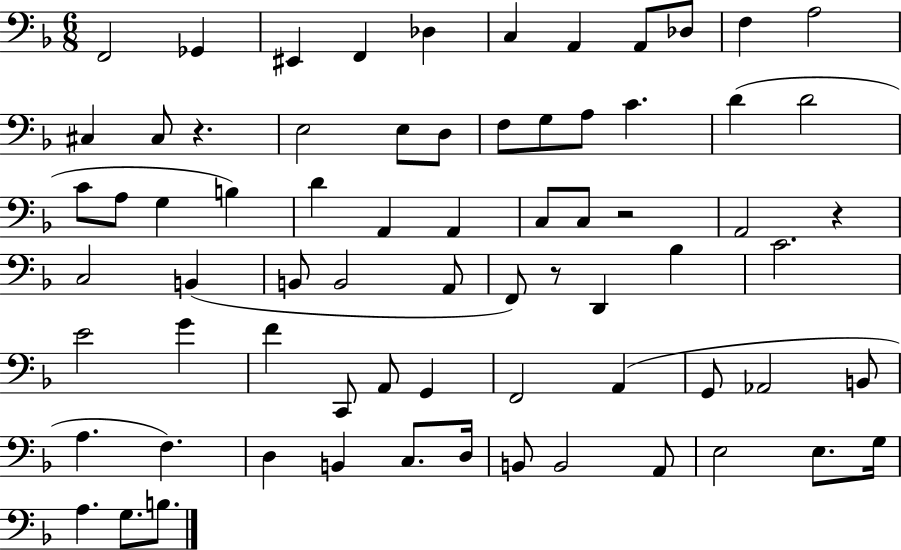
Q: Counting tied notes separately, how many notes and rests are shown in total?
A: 71